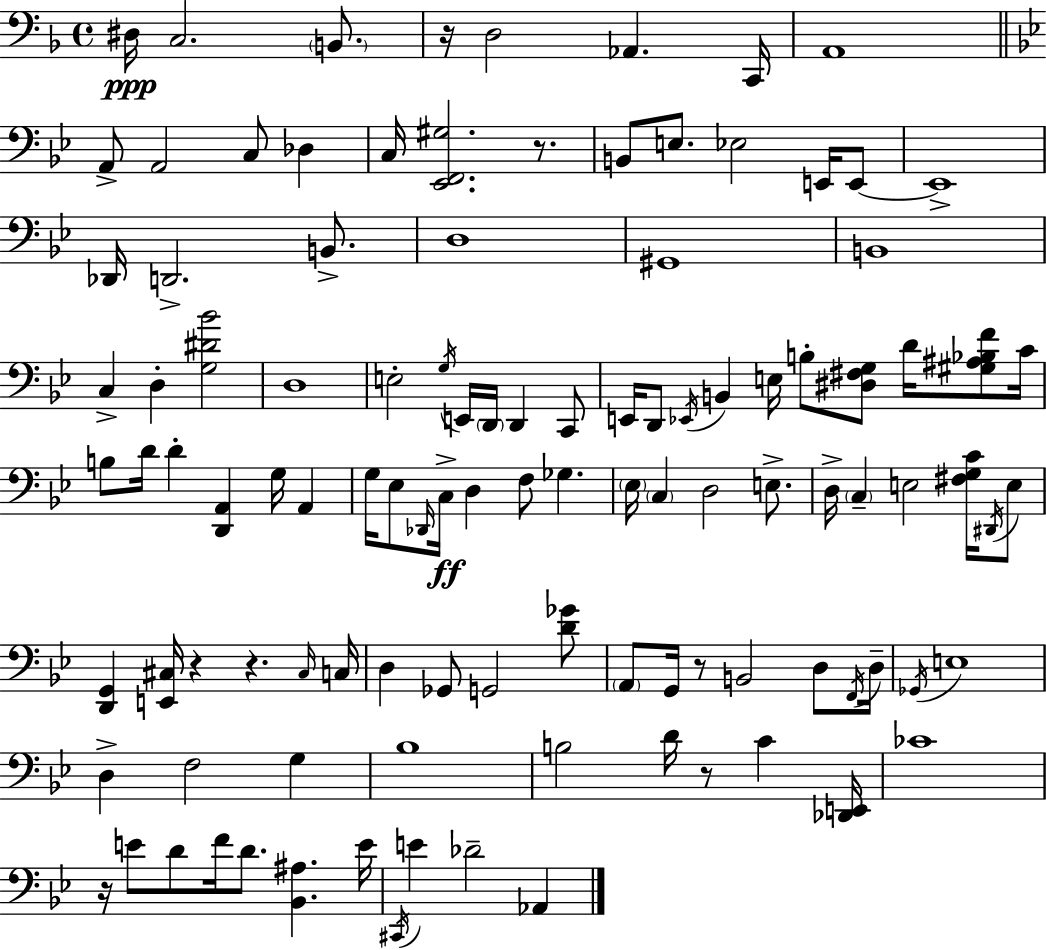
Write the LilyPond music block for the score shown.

{
  \clef bass
  \time 4/4
  \defaultTimeSignature
  \key f \major
  dis16\ppp c2. \parenthesize b,8. | r16 d2 aes,4. c,16 | a,1 | \bar "||" \break \key bes \major a,8-> a,2 c8 des4 | c16 <ees, f, gis>2. r8. | b,8 e8. ees2 e,16 e,8~ | e,1-> | \break des,16 d,2.-> b,8.-> | d1 | gis,1 | b,1 | \break c4-> d4-. <g dis' bes'>2 | d1 | e2-. \acciaccatura { g16 } e,16 \parenthesize d,16 d,4 c,8 | e,16 d,8 \acciaccatura { ees,16 } b,4 e16 b8-. <dis fis g>8 d'16 <gis ais bes f'>8 c'16 | \break b8 d'16 d'4-. <d, a,>4 g16 a,4 | g16 ees8 \grace { des,16 }\ff c16-> d4 f8 ges4. | \parenthesize ees16 \parenthesize c4 d2 e8.-> | d16-> \parenthesize c4-- e2 <fis g c'>16 \acciaccatura { dis,16 } e8 | \break <d, g,>4 <e, cis>16 r4 r4. \grace { cis16 } c16 | d4 ges,8 g,2 <d' ges'>8 | \parenthesize a,8 g,16 r8 b,2 d8 \acciaccatura { f,16 } d16-- | \acciaccatura { ges,16 } e1 | \break d4-> f2 g4 | bes1 | b2 d'16 r8 c'4 <des, e,>16 | ces'1 | \break r16 e'8 d'8 f'16 d'8. <bes, ais>4. e'16 | \acciaccatura { cis,16 } e'4 des'2-- aes,4 | \bar "|."
}